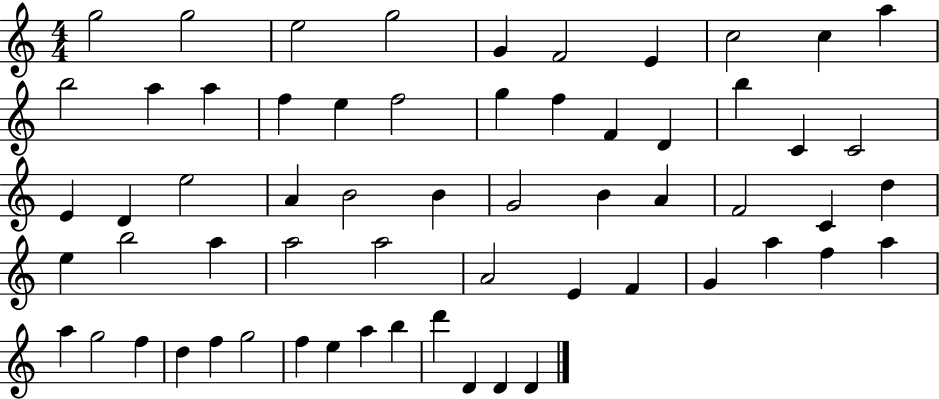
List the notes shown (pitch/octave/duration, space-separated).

G5/h G5/h E5/h G5/h G4/q F4/h E4/q C5/h C5/q A5/q B5/h A5/q A5/q F5/q E5/q F5/h G5/q F5/q F4/q D4/q B5/q C4/q C4/h E4/q D4/q E5/h A4/q B4/h B4/q G4/h B4/q A4/q F4/h C4/q D5/q E5/q B5/h A5/q A5/h A5/h A4/h E4/q F4/q G4/q A5/q F5/q A5/q A5/q G5/h F5/q D5/q F5/q G5/h F5/q E5/q A5/q B5/q D6/q D4/q D4/q D4/q